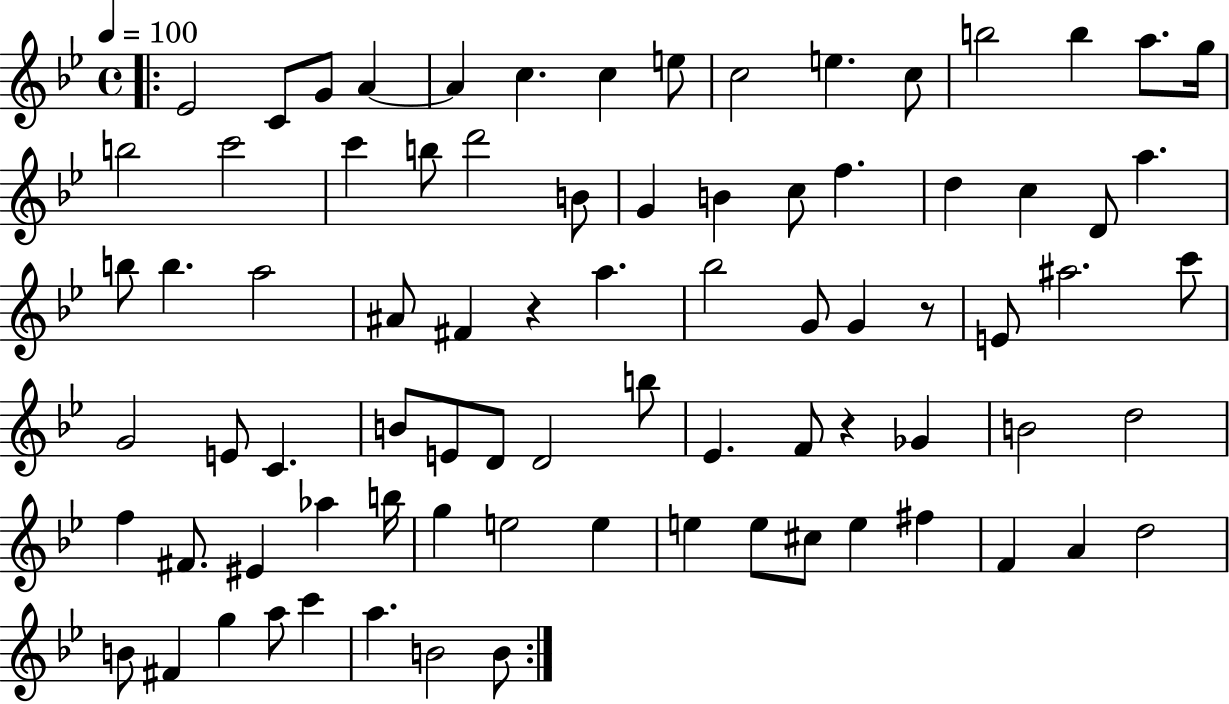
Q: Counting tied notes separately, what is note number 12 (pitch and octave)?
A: B5